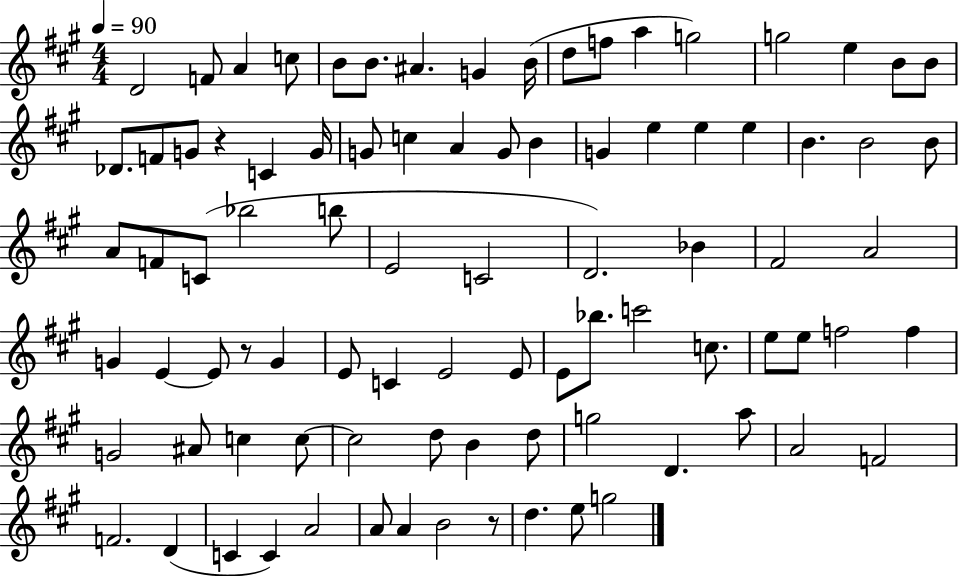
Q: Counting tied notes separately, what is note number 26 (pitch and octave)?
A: G4